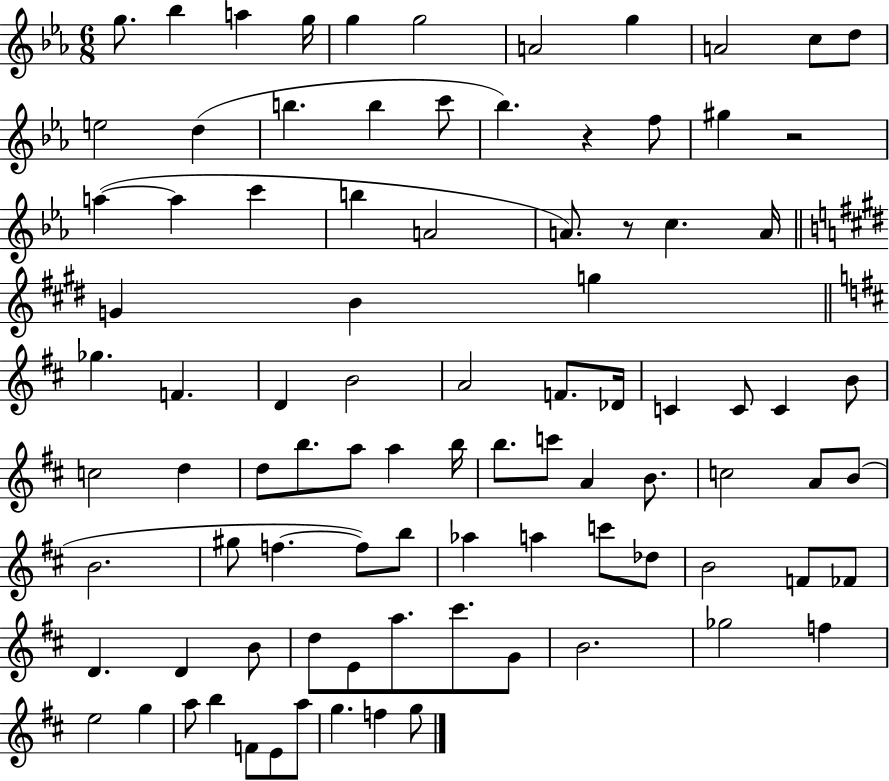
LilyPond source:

{
  \clef treble
  \numericTimeSignature
  \time 6/8
  \key ees \major
  g''8. bes''4 a''4 g''16 | g''4 g''2 | a'2 g''4 | a'2 c''8 d''8 | \break e''2 d''4( | b''4. b''4 c'''8 | bes''4.) r4 f''8 | gis''4 r2 | \break a''4~( a''4 c'''4 | b''4 a'2 | a'8.) r8 c''4. a'16 | \bar "||" \break \key e \major g'4 b'4 g''4 | \bar "||" \break \key d \major ges''4. f'4. | d'4 b'2 | a'2 f'8. des'16 | c'4 c'8 c'4 b'8 | \break c''2 d''4 | d''8 b''8. a''8 a''4 b''16 | b''8. c'''8 a'4 b'8. | c''2 a'8 b'8( | \break b'2. | gis''8 f''4.~ f''8) b''8 | aes''4 a''4 c'''8 des''8 | b'2 f'8 fes'8 | \break d'4. d'4 b'8 | d''8 e'8 a''8. cis'''8. g'8 | b'2. | ges''2 f''4 | \break e''2 g''4 | a''8 b''4 f'8 e'8 a''8 | g''4. f''4 g''8 | \bar "|."
}